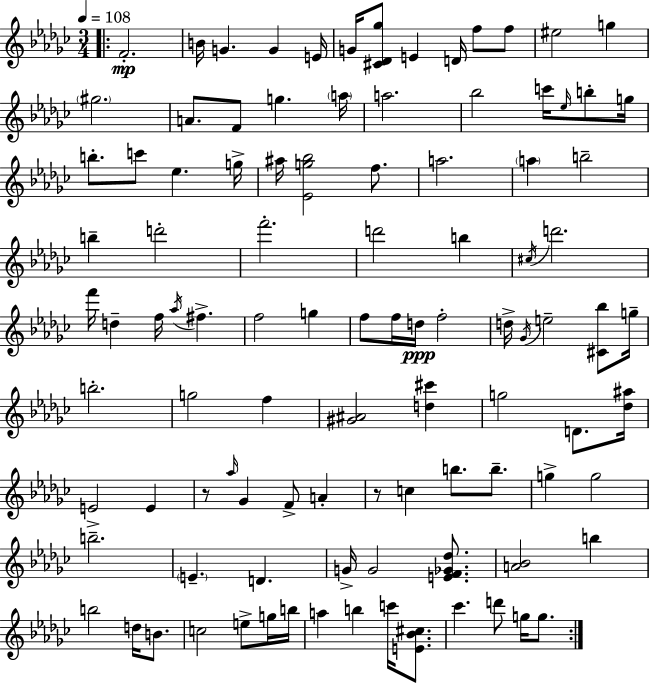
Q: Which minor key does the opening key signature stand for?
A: Eb minor